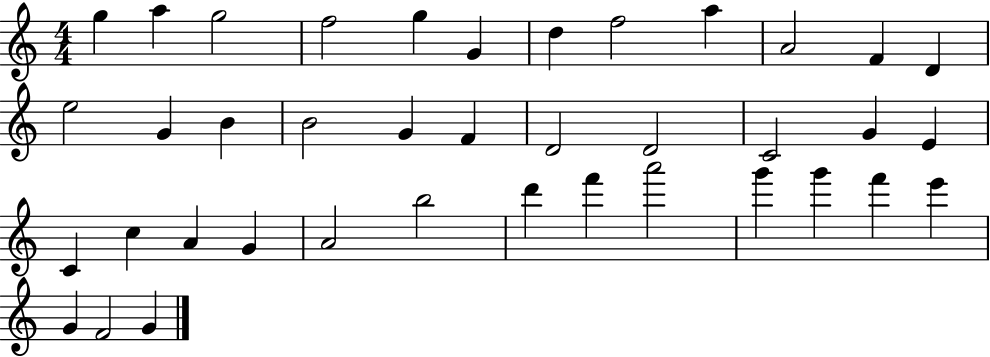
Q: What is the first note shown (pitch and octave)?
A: G5